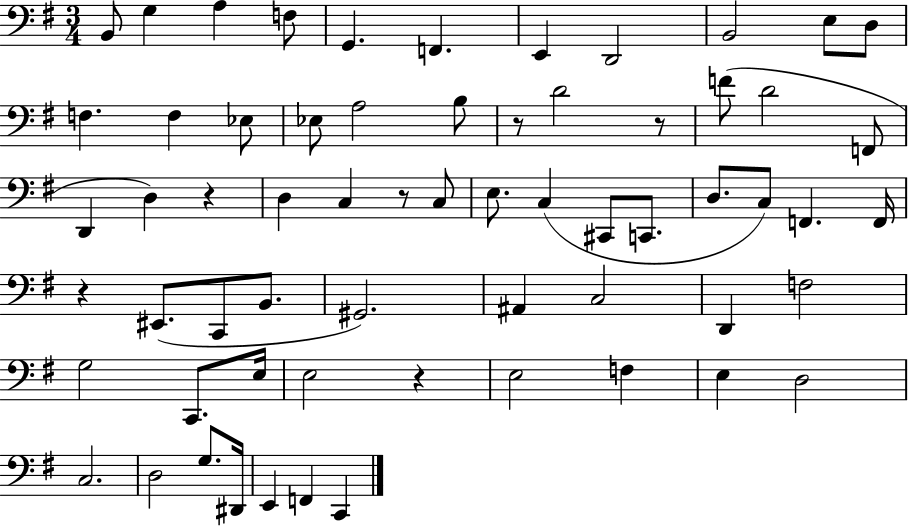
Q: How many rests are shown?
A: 6